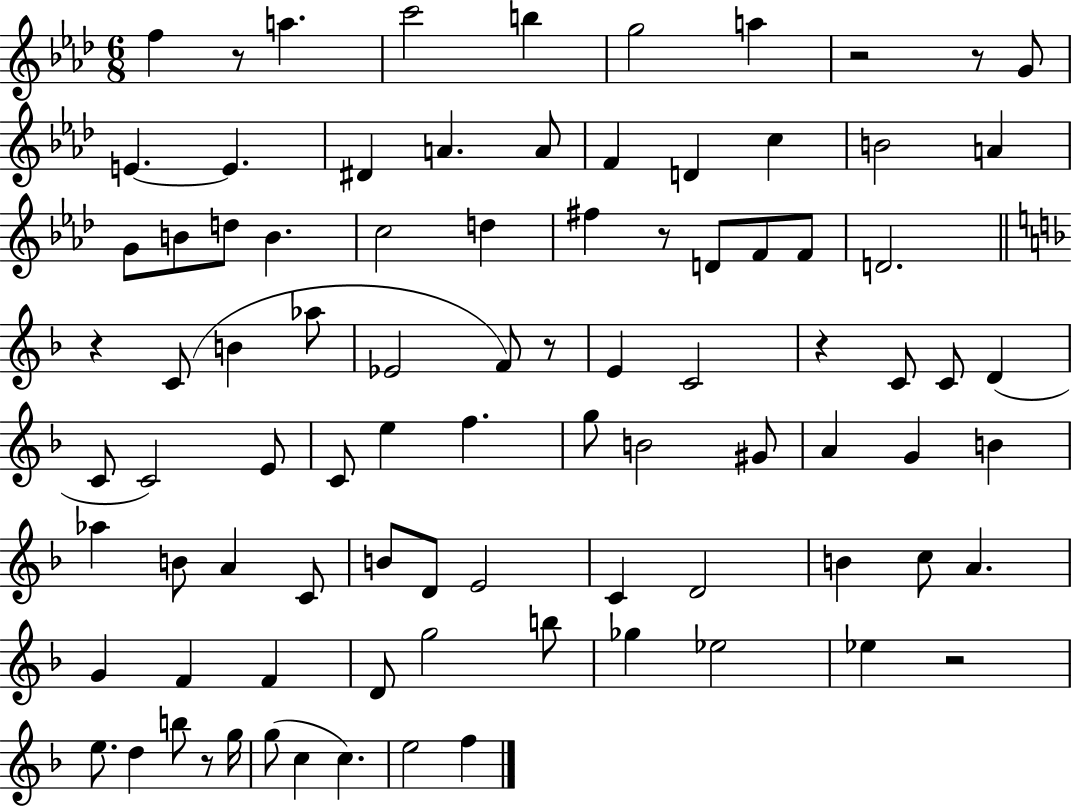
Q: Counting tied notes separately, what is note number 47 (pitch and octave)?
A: G#4